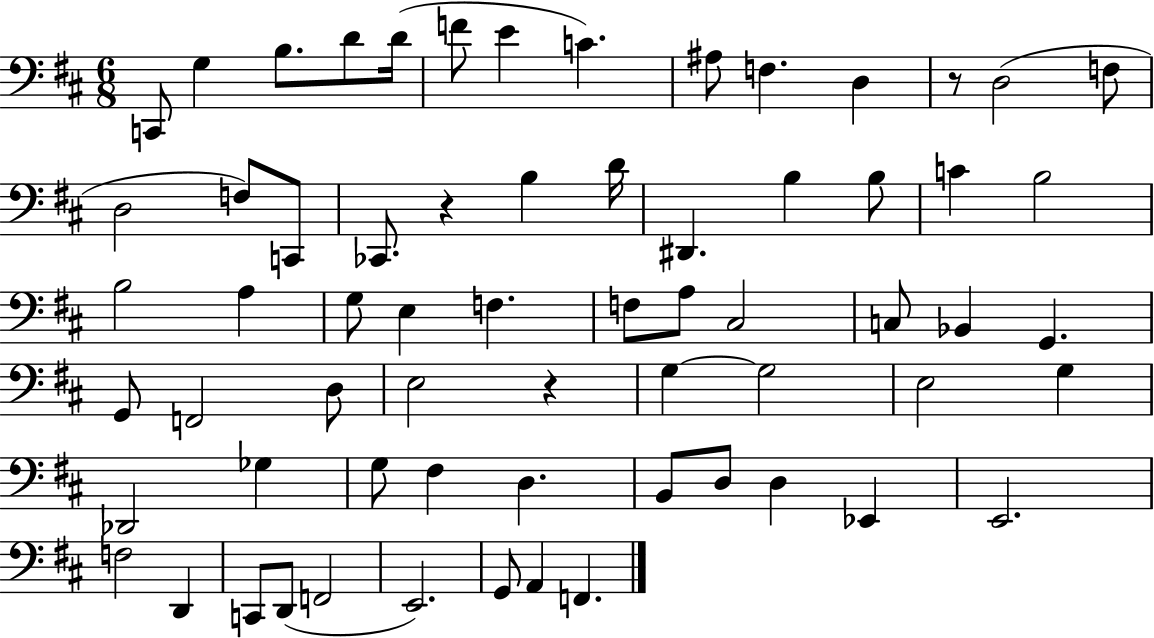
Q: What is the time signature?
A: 6/8